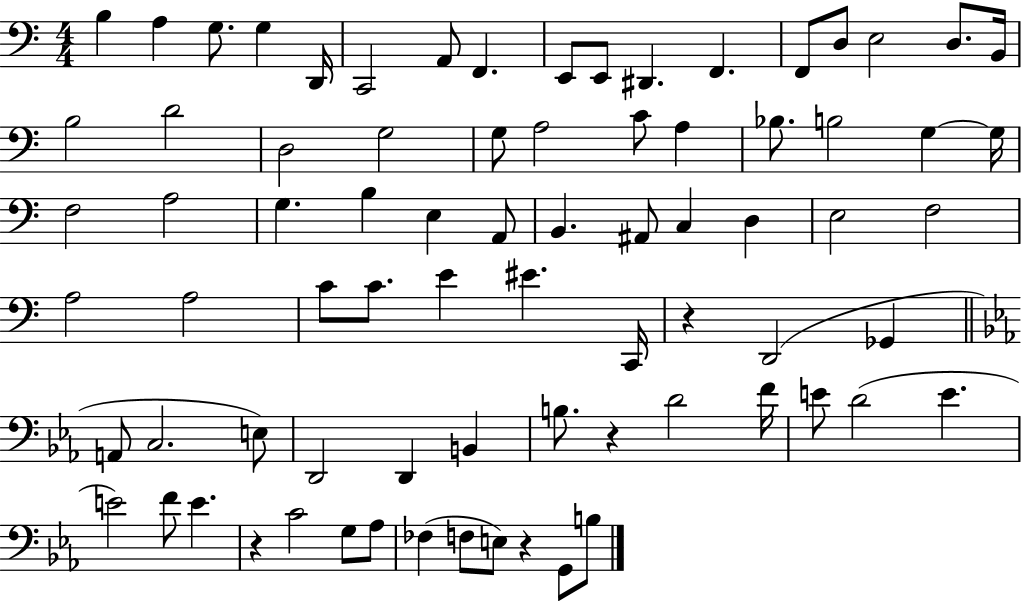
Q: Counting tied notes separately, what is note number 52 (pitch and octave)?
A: C3